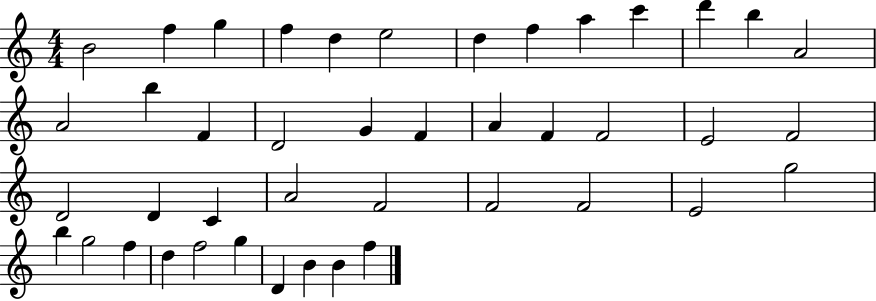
{
  \clef treble
  \numericTimeSignature
  \time 4/4
  \key c \major
  b'2 f''4 g''4 | f''4 d''4 e''2 | d''4 f''4 a''4 c'''4 | d'''4 b''4 a'2 | \break a'2 b''4 f'4 | d'2 g'4 f'4 | a'4 f'4 f'2 | e'2 f'2 | \break d'2 d'4 c'4 | a'2 f'2 | f'2 f'2 | e'2 g''2 | \break b''4 g''2 f''4 | d''4 f''2 g''4 | d'4 b'4 b'4 f''4 | \bar "|."
}